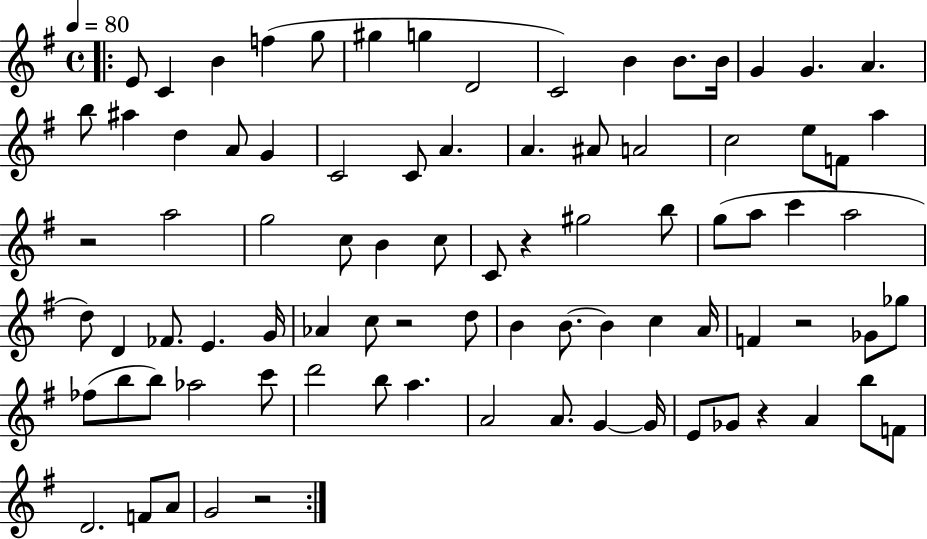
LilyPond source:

{
  \clef treble
  \time 4/4
  \defaultTimeSignature
  \key g \major
  \tempo 4 = 80
  \repeat volta 2 { \bar ".|:" e'8 c'4 b'4 f''4( g''8 | gis''4 g''4 d'2 | c'2) b'4 b'8. b'16 | g'4 g'4. a'4. | \break b''8 ais''4 d''4 a'8 g'4 | c'2 c'8 a'4. | a'4. ais'8 a'2 | c''2 e''8 f'8 a''4 | \break r2 a''2 | g''2 c''8 b'4 c''8 | c'8 r4 gis''2 b''8 | g''8( a''8 c'''4 a''2 | \break d''8) d'4 fes'8. e'4. g'16 | aes'4 c''8 r2 d''8 | b'4 b'8.~ b'4 c''4 a'16 | f'4 r2 ges'8 ges''8 | \break fes''8( b''8 b''8) aes''2 c'''8 | d'''2 b''8 a''4. | a'2 a'8. g'4~ g'16 | e'8 ges'8 r4 a'4 b''8 f'8 | \break d'2. f'8 a'8 | g'2 r2 | }
}